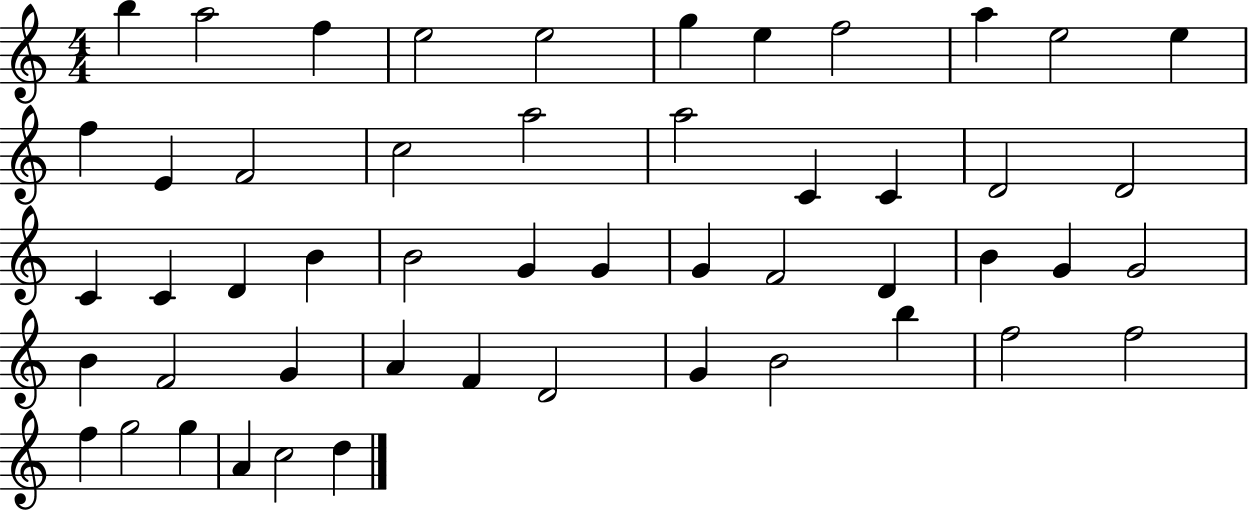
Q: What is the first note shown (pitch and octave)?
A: B5